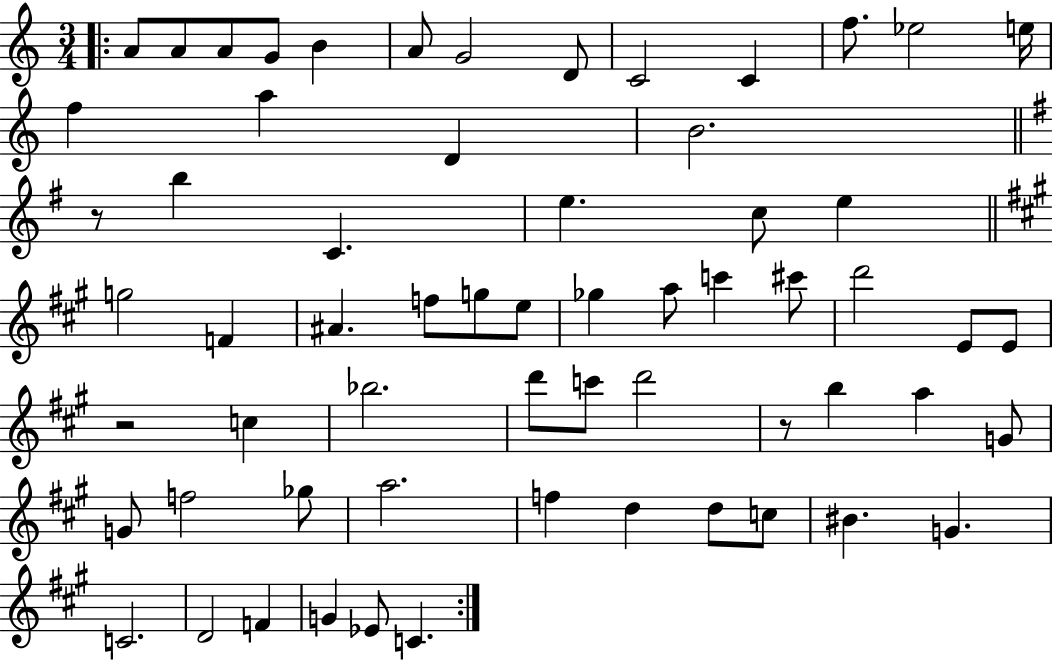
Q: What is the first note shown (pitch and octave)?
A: A4